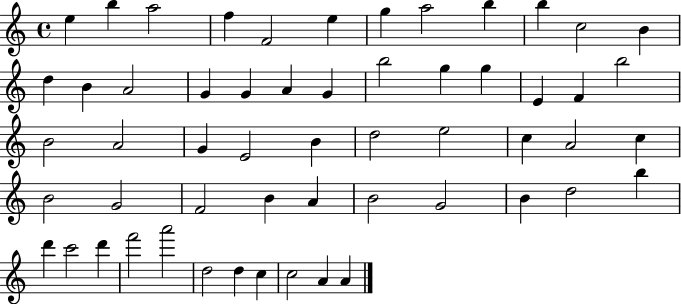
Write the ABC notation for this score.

X:1
T:
M:C
L:1/8
K:C
e2 b2 a4 | f2 F4 e2 | g2 a4 b2 | b2 c4 B2 |
d2 B2 A4 | G2 G2 A2 G2 | b4 g2 g2 | E2 F2 b4 |
B4 A4 | G2 E4 B2 | d4 e4 | c2 A4 c2 |
B4 G4 | F4 B2 A2 | B4 G4 | B2 d4 b2 |
d'2 c'4 d'2 | f'4 a'4 | d4 d2 c2 | c4 A2 A2 |]